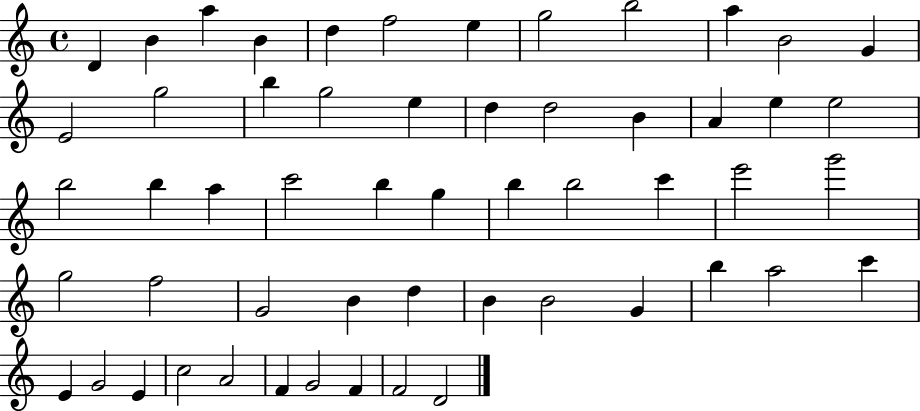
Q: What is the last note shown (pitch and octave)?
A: D4